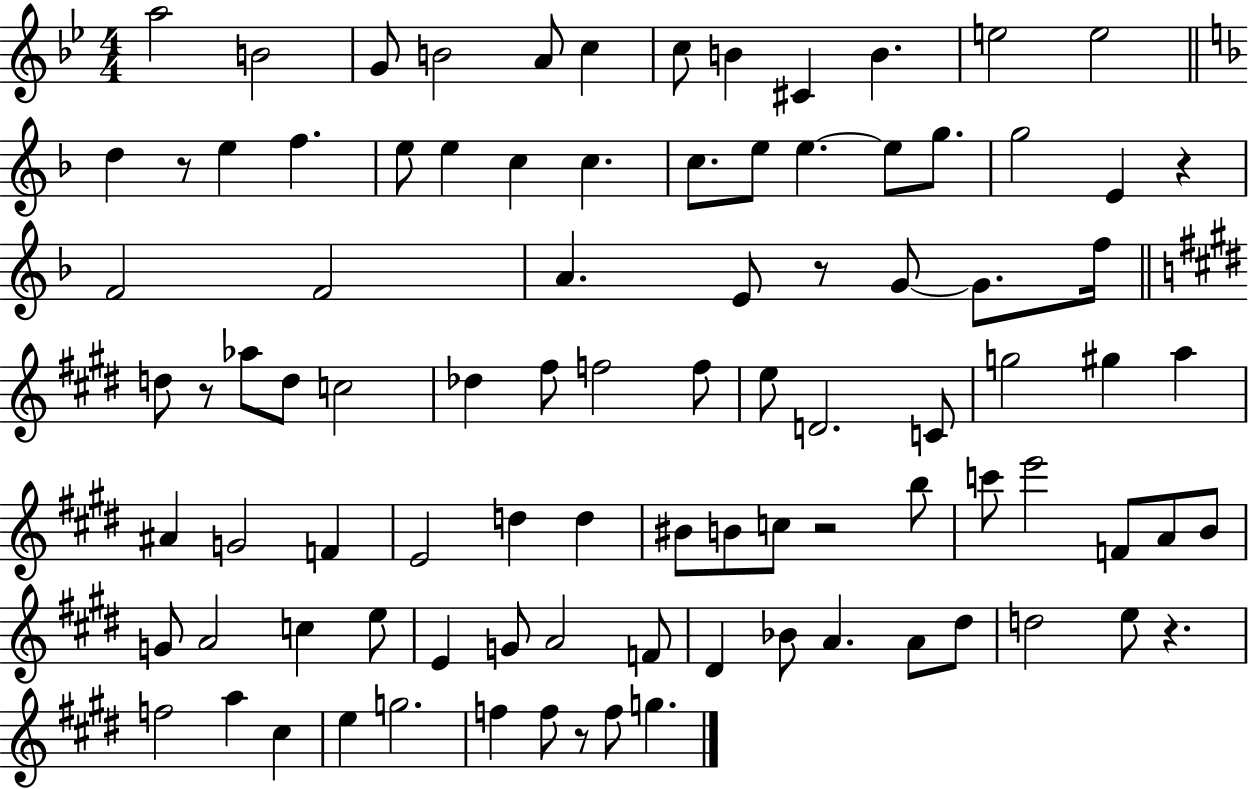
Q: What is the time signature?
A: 4/4